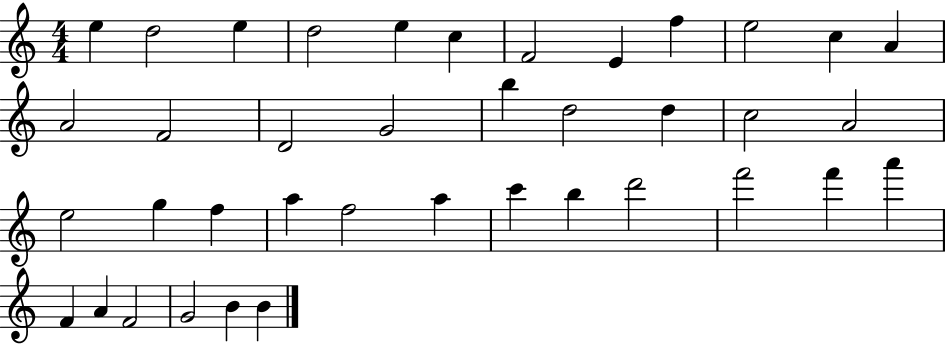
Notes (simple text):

E5/q D5/h E5/q D5/h E5/q C5/q F4/h E4/q F5/q E5/h C5/q A4/q A4/h F4/h D4/h G4/h B5/q D5/h D5/q C5/h A4/h E5/h G5/q F5/q A5/q F5/h A5/q C6/q B5/q D6/h F6/h F6/q A6/q F4/q A4/q F4/h G4/h B4/q B4/q